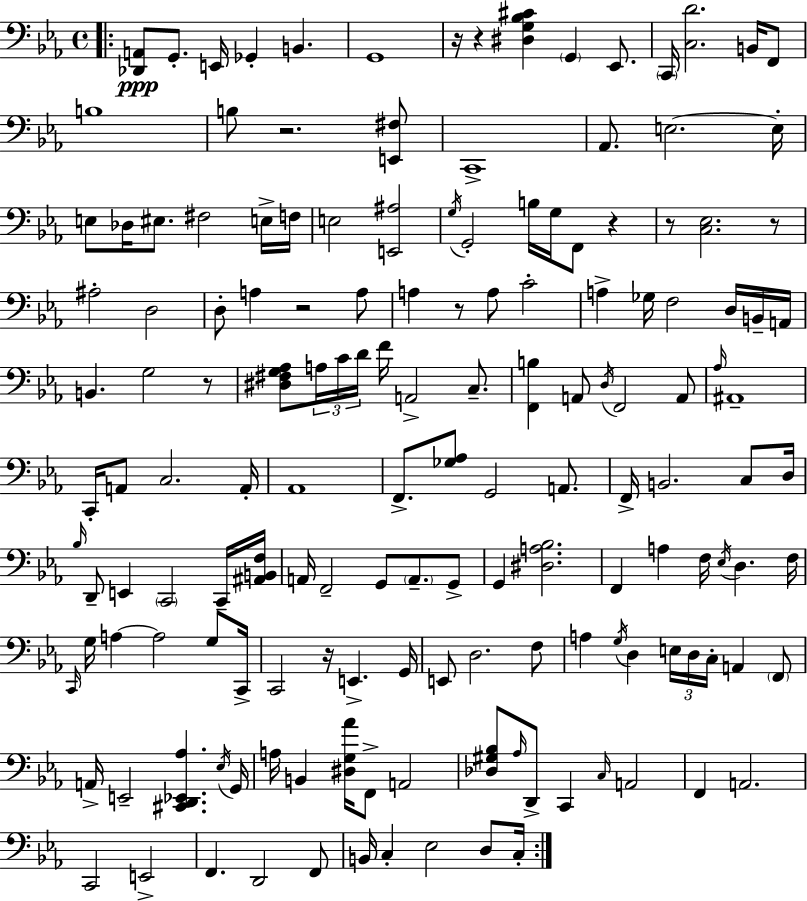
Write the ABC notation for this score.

X:1
T:
M:C
L:1/8
K:Cm clef=bass
|: !ppp![_D,,=A,,] .G,,3/2 =E,,/2 ._G,,2 =B,,3 | G,,8 | z/2 z2 [^D,G,B,^C]2 G,,2 E,,3/2 | C,,/2 [C,D]6 =B,,/2 F,, |
=B,8 | =B, z6 [=E,,^F,] | !accent!C,,8 | A,,3/2 =E,6- .=E,/2 |
=E, _D,/2 ^E,3/2 ^F,4 !accent!=E,/2 =F,/2 | =E,4 [=E,,^A,]4 | {/G,/2} .G,,4 =B,/2 G,/2 F,, z2 | z [C,E,]6 z |
.^A,4 D,4 | .D, =A,2 z4 =A, | =A,2 z =A, .C4 | !accent!=A,2 _G,/2 F,4 D,/2 !tenuto!=B,,/2 =A,,/2 |
=B,,3 G,4 z | [^D,^F,G,A,] (3=A,/2 C/2 =D/2 =F/2 !accent!=A,,4 !tenuto!C,3/2 | [F,,=B,]2 =A,, {/D,/2} F,,4 =A,, | {A,/2} !tenuto!^A,,8 |
.C,,/2 =A,, C,6 .=A,,/2 | A,,8 | !accent!F,,3/2 [_G,A,] =G,,4 =A,,3/2 | !accent!F,,/2 =B,,6 C, D,/2 |
{B,/2} !tenuto!D,, =E,,2 C,,4 !tenuto!C,,/2 [^A,,=B,,F,]/2 | =A,,/2 !tenuto!F,,4 G,, !tenuto!=A,,3/2 !accent!G,, | G,,2 [^D,=A,B,]6 | F,,2 =A,2 F,/2 {/E,/2} D,3 F,/2 |
{C,,/2} G,/2 =A,2- =A,4 G, !accent!C,,/2 | C,,4 z/2 !accent!=E,,3 G,,/2 | =E,, D,6 F, | =A,2 {/G,/2} D,2 (3=E,/2 D,/2 .C,/2 =A,,2 F,, |
!accent!=A,,/2 !tenuto!=E,,4 [^C,,D,,_E,,_A,]3 {/_E,/2} G,,/2 | =A,/2 =B,,2 [^D,G,_A]/2 !accent!F,, =A,,4 | [_D,^G,B,] {A,/2} !accent!=D,, C,,2 {C,/2} =A,,4 | F,,2 =A,,6 |
C,,4 !accent!=E,,4 | F,,3 D,,4 F,, | =B,,/2 .C,2 E,4 D, .C,/2 :|